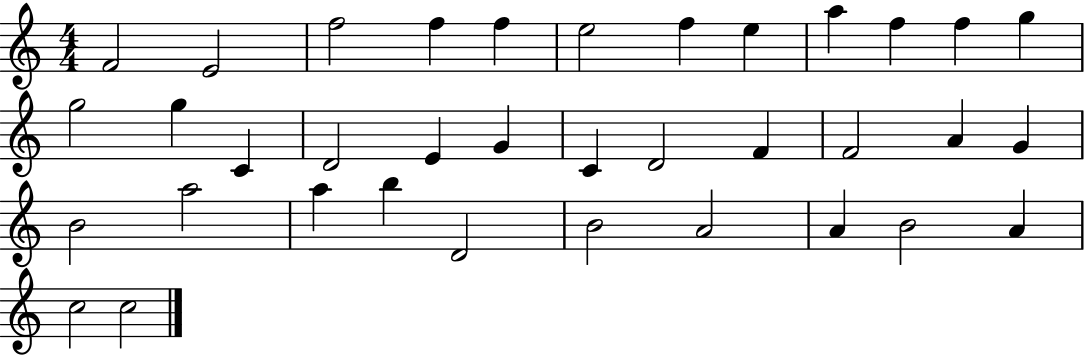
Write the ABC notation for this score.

X:1
T:
M:4/4
L:1/8
K:C
F4 E4 | f4 f2 f2 | e4 f2 e2 | a2 f2 f2 g2 |
g4 g2 C2 | D4 E2 G2 | C2 D4 F2 | F4 A2 G2 |
B4 a4 | a2 b2 D4 | B4 A4 | A2 B4 A2 |
c4 c4 |]